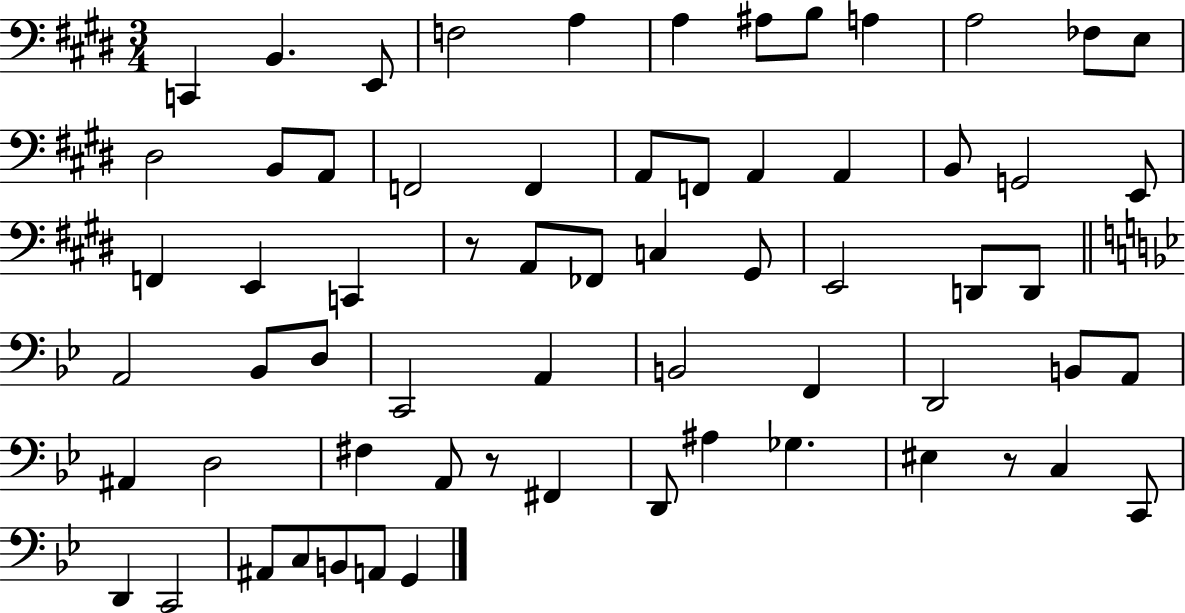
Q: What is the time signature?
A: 3/4